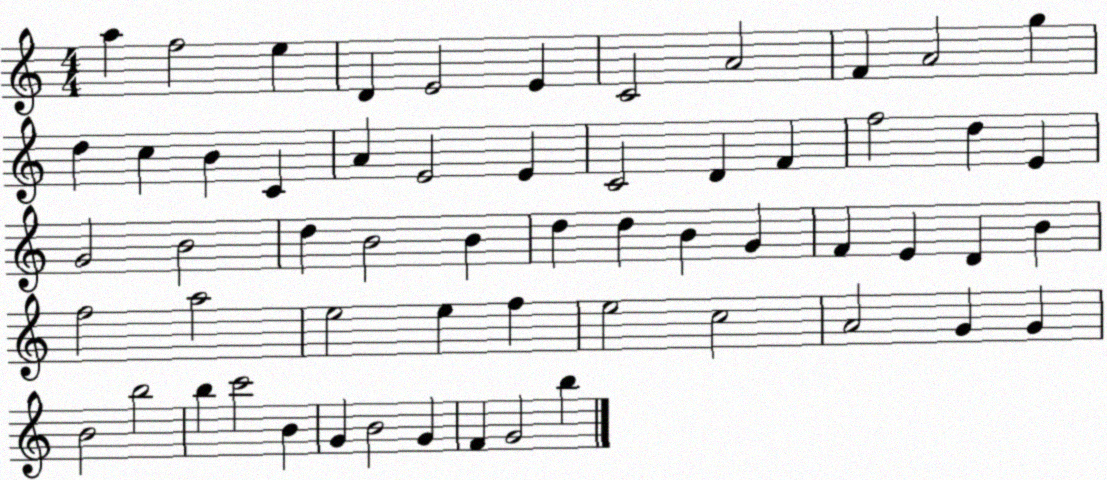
X:1
T:
M:4/4
L:1/8
K:C
a2 f4 e2 | D2 E4 E2 | C4 A4 | F2 A4 g2 |
d2 c2 B2 C2 | A2 E4 E2 | C4 D2 F2 | f4 d2 E2 |
G4 B4 | d2 B4 B2 | d2 d2 B2 G2 | F2 E2 D2 B2 |
f4 a4 | e4 e2 f2 | e4 c4 | A4 G2 G2 |
B4 b4 | b2 c'4 B2 | G2 B4 G2 | F2 G4 b2 |]